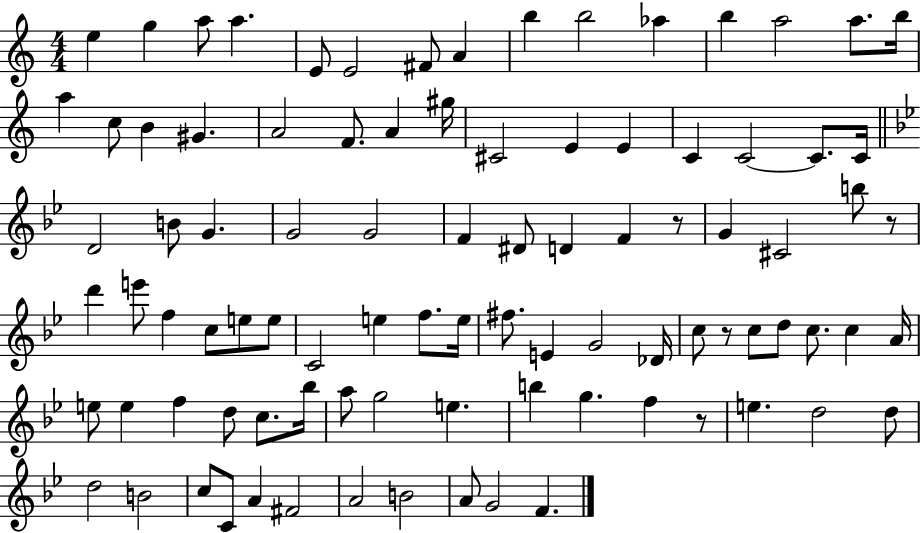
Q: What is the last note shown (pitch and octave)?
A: F4